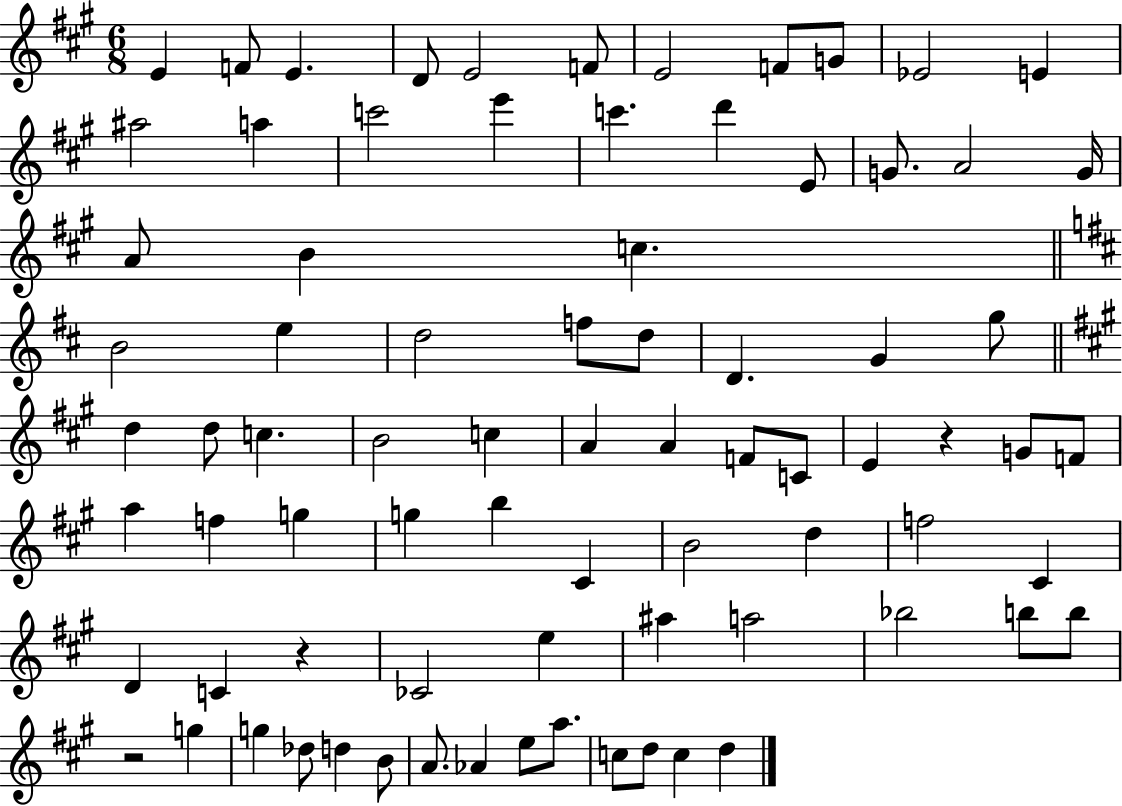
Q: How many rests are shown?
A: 3